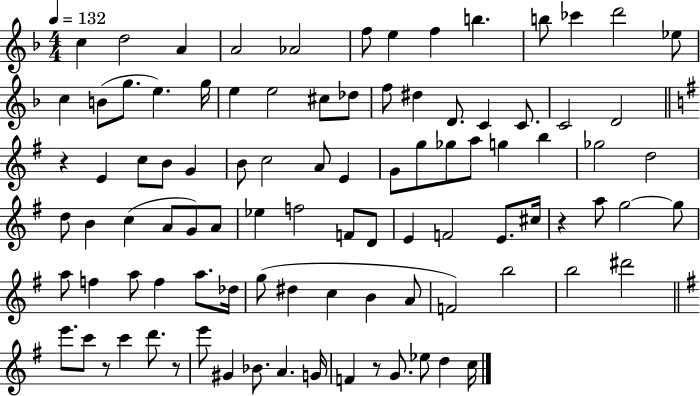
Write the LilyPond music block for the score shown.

{
  \clef treble
  \numericTimeSignature
  \time 4/4
  \key f \major
  \tempo 4 = 132
  c''4 d''2 a'4 | a'2 aes'2 | f''8 e''4 f''4 b''4. | b''8 ces'''4 d'''2 ees''8 | \break c''4 b'8( g''8. e''4.) g''16 | e''4 e''2 cis''8 des''8 | f''8 dis''4 d'8. c'4 c'8. | c'2 d'2 | \break \bar "||" \break \key g \major r4 e'4 c''8 b'8 g'4 | b'8 c''2 a'8 e'4 | g'8 g''8 ges''8 a''8 g''4 b''4 | ges''2 d''2 | \break d''8 b'4 c''4( a'8 g'8) a'8 | ees''4 f''2 f'8 d'8 | e'4 f'2 e'8. cis''16 | r4 a''8 g''2~ g''8 | \break a''8 f''4 a''8 f''4 a''8. des''16 | g''8( dis''4 c''4 b'4 a'8 | f'2) b''2 | b''2 dis'''2 | \break \bar "||" \break \key e \minor e'''8. c'''8 r8 c'''4 d'''8. r8 | e'''8 gis'4 bes'8. a'4. g'16 | f'4 r8 g'8. ees''8 d''4 c''16 | \bar "|."
}